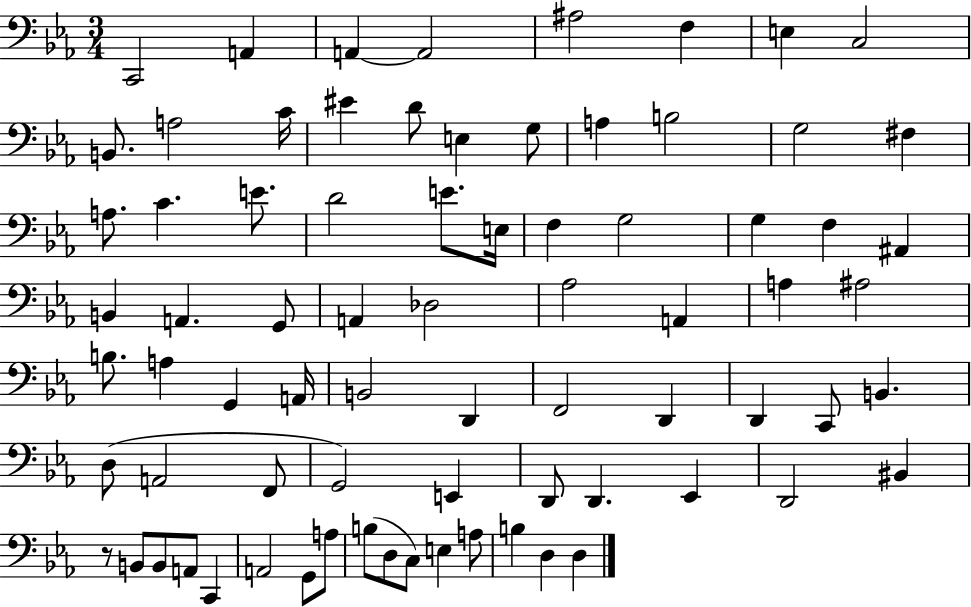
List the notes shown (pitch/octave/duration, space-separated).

C2/h A2/q A2/q A2/h A#3/h F3/q E3/q C3/h B2/e. A3/h C4/s E#4/q D4/e E3/q G3/e A3/q B3/h G3/h F#3/q A3/e. C4/q. E4/e. D4/h E4/e. E3/s F3/q G3/h G3/q F3/q A#2/q B2/q A2/q. G2/e A2/q Db3/h Ab3/h A2/q A3/q A#3/h B3/e. A3/q G2/q A2/s B2/h D2/q F2/h D2/q D2/q C2/e B2/q. D3/e A2/h F2/e G2/h E2/q D2/e D2/q. Eb2/q D2/h B#2/q R/e B2/e B2/e A2/e C2/q A2/h G2/e A3/e B3/e D3/e C3/e E3/q A3/e B3/q D3/q D3/q